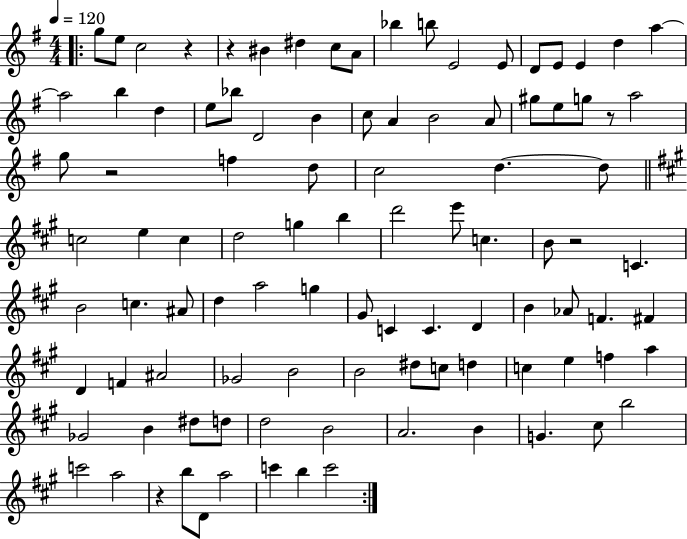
G5/e E5/e C5/h R/q R/q B#4/q D#5/q C5/e A4/e Bb5/q B5/e E4/h E4/e D4/e E4/e E4/q D5/q A5/q A5/h B5/q D5/q E5/e Bb5/e D4/h B4/q C5/e A4/q B4/h A4/e G#5/e E5/e G5/e R/e A5/h G5/e R/h F5/q D5/e C5/h D5/q. D5/e C5/h E5/q C5/q D5/h G5/q B5/q D6/h E6/e C5/q. B4/e R/h C4/q. B4/h C5/q. A#4/e D5/q A5/h G5/q G#4/e C4/q C4/q. D4/q B4/q Ab4/e F4/q. F#4/q D4/q F4/q A#4/h Gb4/h B4/h B4/h D#5/e C5/e D5/q C5/q E5/q F5/q A5/q Gb4/h B4/q D#5/e D5/e D5/h B4/h A4/h. B4/q G4/q. C#5/e B5/h C6/h A5/h R/q B5/e D4/e A5/h C6/q B5/q C6/h